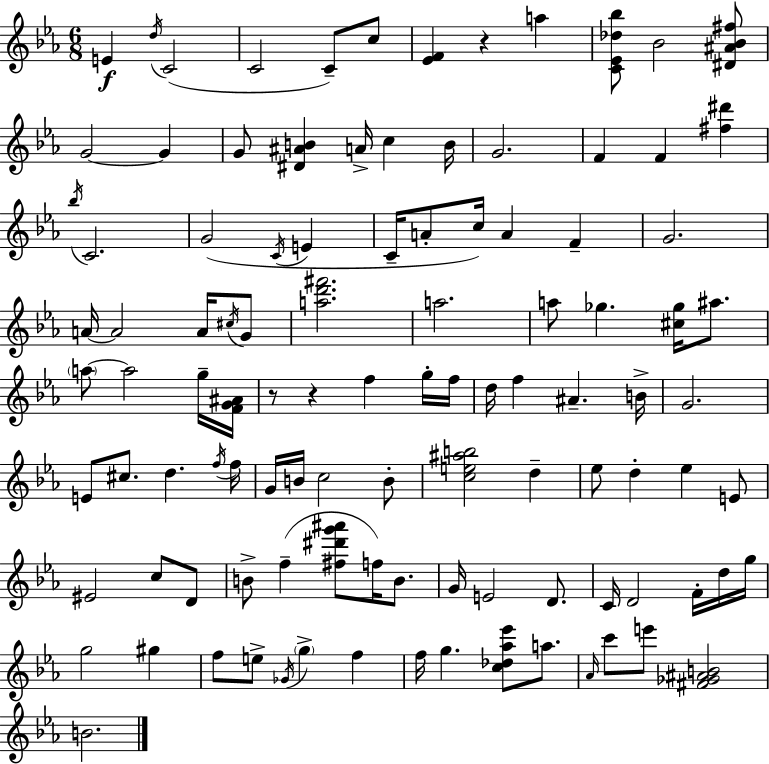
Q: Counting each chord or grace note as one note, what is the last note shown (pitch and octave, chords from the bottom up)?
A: B4